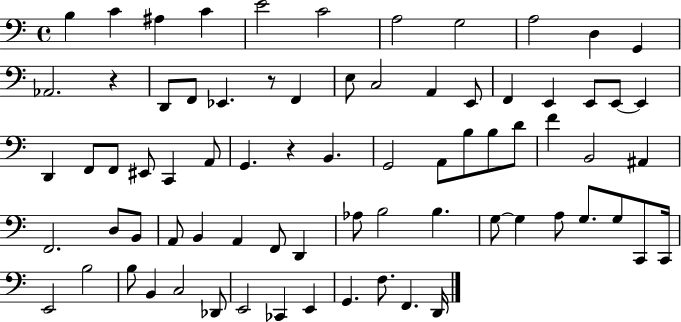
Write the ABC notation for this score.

X:1
T:
M:C
L:1/8
K:C clef=bass
B,2 C2 ^A,2 C2 | E4 C4 | A,4 G,4 | A,4 D,2 G,,2 |
_A,,6 z2 | D,, F,, _E,,3 z F,,2 | E, C,4 A,,2 E,, | F,,2 E,,2 E,, E,,- E,,2 |
D,,2 F,, F,, ^E,, C,,2 A,, | G,,3 z2 B,,3 | G,,4 A,, B, B, D | F2 B,,4 ^A,,2 |
F,,6 D, B,, | A,, B,,2 A,,2 F,, D,,2 | _A, B,4 B,3 | G,- G,2 A, G,3/2 G, C,, C,,/2 |
E,,4 B,4 | B, B,,2 C,4 _D,, | E,,4 _C,,2 E,,2 | G,,3 F,3/2 F,,3 D,,/2 |]